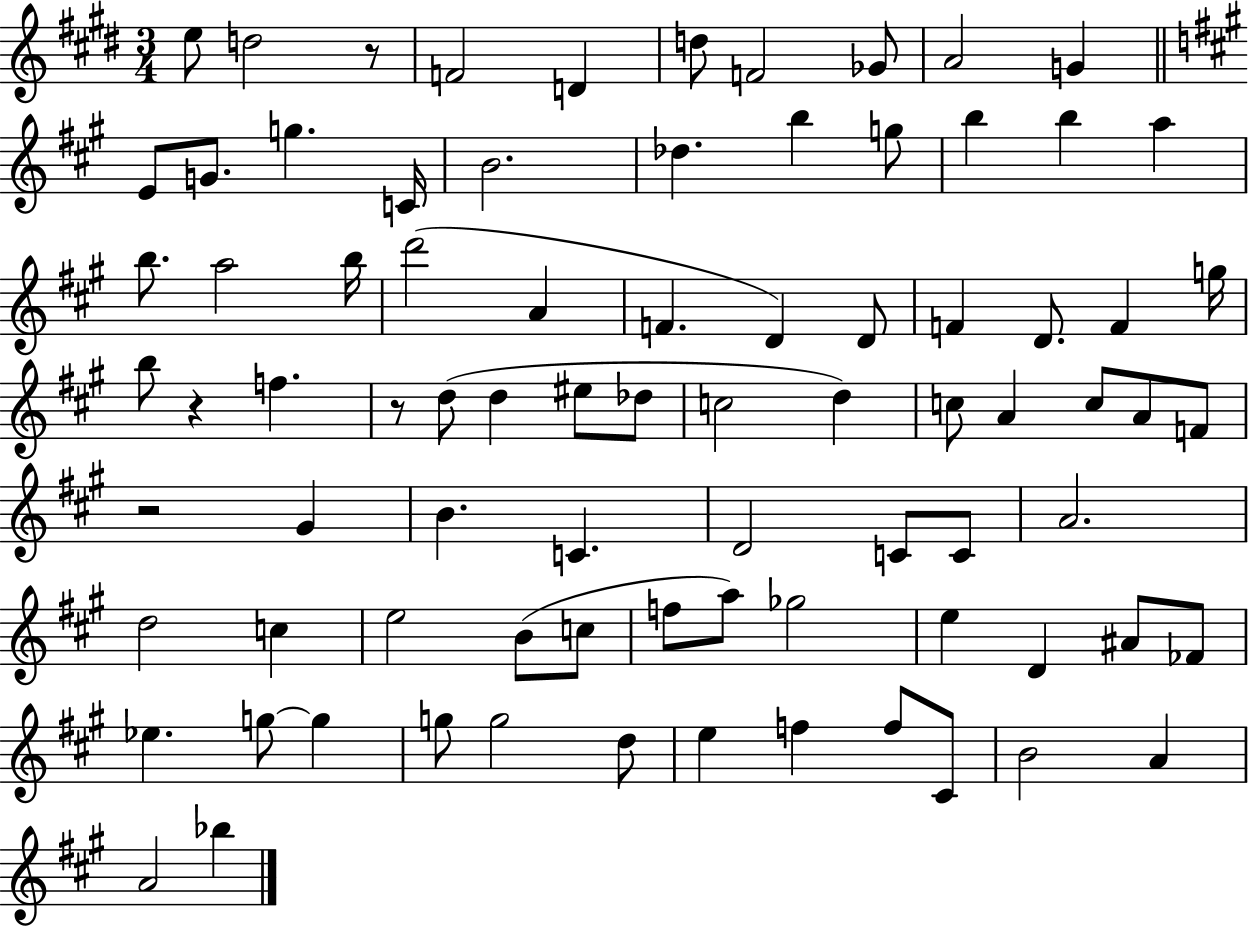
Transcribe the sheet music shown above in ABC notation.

X:1
T:
M:3/4
L:1/8
K:E
e =d4 z | =F4 =D2 | =d =F4 _G | A4 =G2 ||
K:A
E =G3/2 =g3 =C/2 | B6 | _d3 b2 =g | b2 b2 a2 |
b3/2 a4 b/2 | (d'4 A2 | =F3 D2) D | =F2 D3/2 =F2 =g/2 |
b z2 =f3 | z (d d2 ^e _d | =c4 d2) | =c A2 =c A =F |
z4 G2 | B3 =C3 | D4 =C =C | A6 |
d4 =c2 | e4 (B =c | =f a) _g4 | e2 D2 ^A _F |
_e3 =g- =g2 | =g =g4 d | e2 =f2 =f C | B4 A2 |
A4 _b2 |]